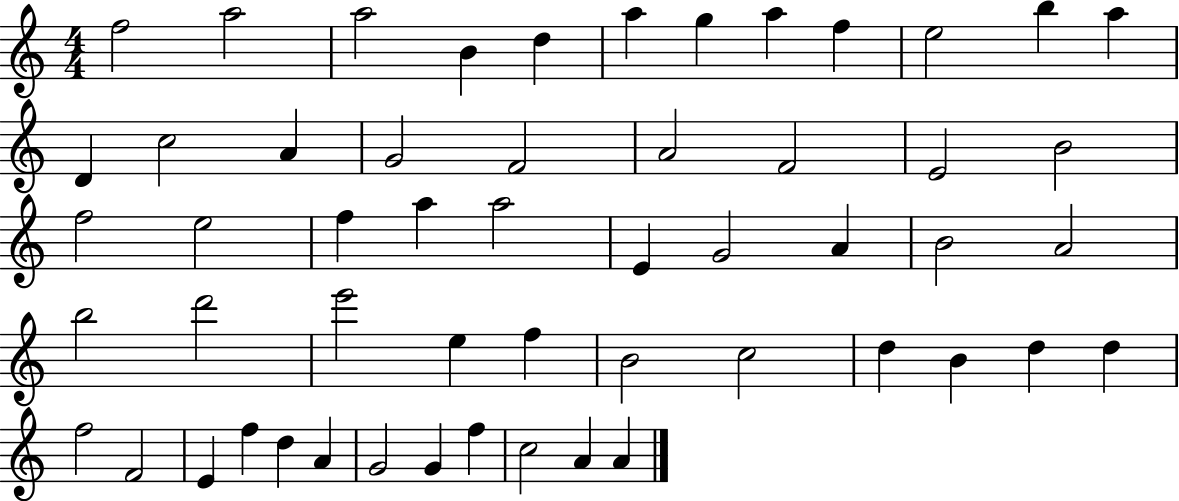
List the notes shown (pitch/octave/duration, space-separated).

F5/h A5/h A5/h B4/q D5/q A5/q G5/q A5/q F5/q E5/h B5/q A5/q D4/q C5/h A4/q G4/h F4/h A4/h F4/h E4/h B4/h F5/h E5/h F5/q A5/q A5/h E4/q G4/h A4/q B4/h A4/h B5/h D6/h E6/h E5/q F5/q B4/h C5/h D5/q B4/q D5/q D5/q F5/h F4/h E4/q F5/q D5/q A4/q G4/h G4/q F5/q C5/h A4/q A4/q